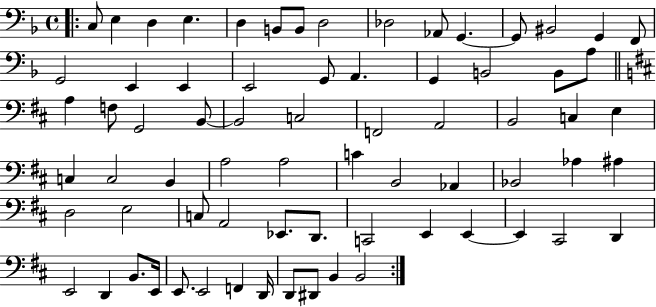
{
  \clef bass
  \time 4/4
  \defaultTimeSignature
  \key f \major
  \repeat volta 2 { \bar ".|:" c8 e4 d4 e4. | d4 b,8 b,8 d2 | des2 aes,8 g,4.~ | g,8 bis,2 g,4 f,8 | \break g,2 e,4 e,4 | e,2 g,8 a,4. | g,4 b,2 b,8 a8 | \bar "||" \break \key d \major a4 f8 g,2 b,8~ | b,2 c2 | f,2 a,2 | b,2 c4 e4 | \break c4 c2 b,4 | a2 a2 | c'4 b,2 aes,4 | bes,2 aes4 ais4 | \break d2 e2 | c8 a,2 ees,8. d,8. | c,2 e,4 e,4~ | e,4 cis,2 d,4 | \break e,2 d,4 b,8. e,16 | e,8. e,2 f,4 d,16 | d,8 dis,8 b,4 b,2 | }
}